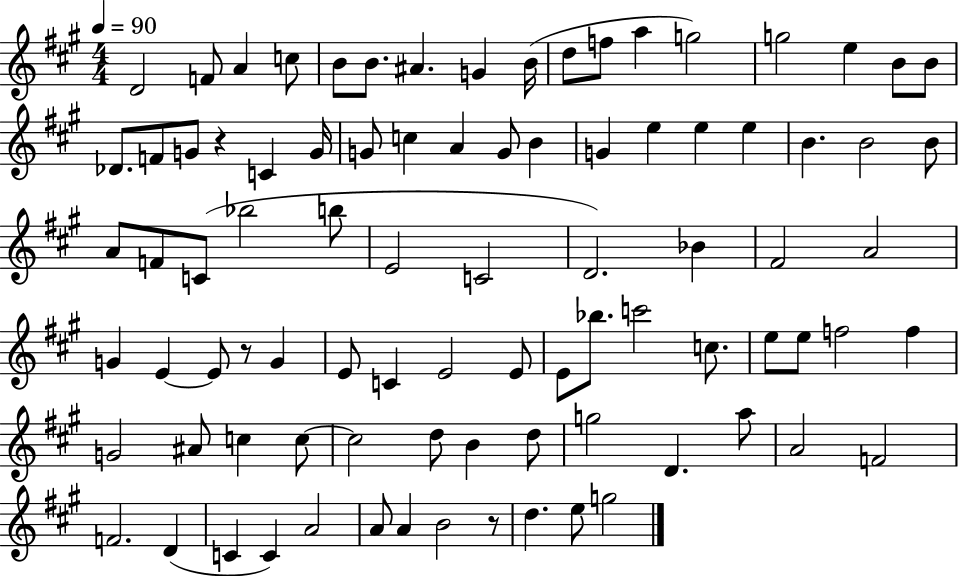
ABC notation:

X:1
T:
M:4/4
L:1/8
Q:1/4=90
K:A
D4 =F A2 =c | B B3/2 ^A3 =G2 (B/2 | d =f a2 =g4) | =g4 e2 B B |
_D3/2 =F =G z2 =C2 =G/2 | =G =c2 A2 =G B2 | =G2 e2 e2 e2 | B3 B4 B |
A =F (=C _b4 =b | E4 =C4 | D6) _B2 | F4 A4 |
=G2 E2- E z =G2 | E =C2 E4 E | E _b3/2 =c'4 =c3/2 | e e =f4 =f2 |
=G4 ^A =c2 =c- | =c4 d B2 d | =g4 D3 a | A4 =F4 |
=F6 (D2 | =C2 =C2) A4 | A A2 B4 z | d3 e =g4 |]